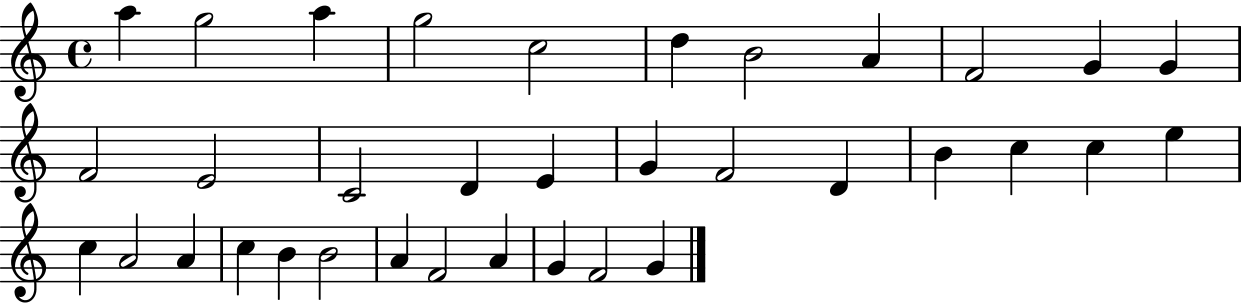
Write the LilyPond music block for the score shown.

{
  \clef treble
  \time 4/4
  \defaultTimeSignature
  \key c \major
  a''4 g''2 a''4 | g''2 c''2 | d''4 b'2 a'4 | f'2 g'4 g'4 | \break f'2 e'2 | c'2 d'4 e'4 | g'4 f'2 d'4 | b'4 c''4 c''4 e''4 | \break c''4 a'2 a'4 | c''4 b'4 b'2 | a'4 f'2 a'4 | g'4 f'2 g'4 | \break \bar "|."
}